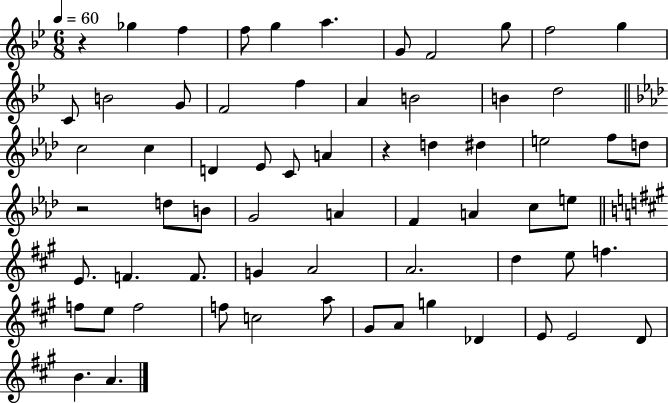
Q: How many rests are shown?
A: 3